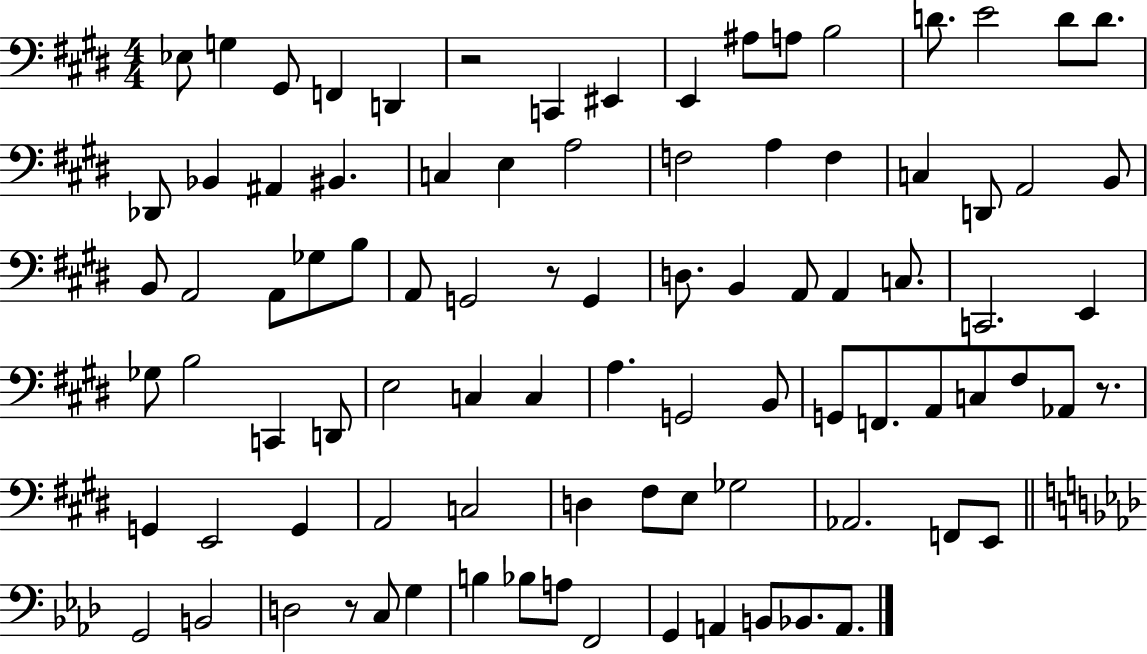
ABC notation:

X:1
T:
M:4/4
L:1/8
K:E clef=bass
_E, =G,2 ^G,, =F,,2 =D,,2 | z4 =C,,2 ^E,,2 | E,,2 ^A, =A, B,4 | =D3/2 E4 =D =D3/2 |
_D,, _B,,2 ^A,,2 ^B,,3 | =C,2 E,2 A,4 | =F,4 A,2 =F,2 | =C,2 =D,, A,,4 B,, |
B,, A,,4 A,, _G, B, | A,, =G,,4 z =G,,2 | =D,3/2 B,,2 A,, A,,2 =C,3/2 | =C,,6 E,,2 |
_G, B,4 =C,,2 =D,, | E,4 =C,2 =C,2 | A,3 =G,,4 B,, | =G,, =F,,3/2 A,, =C, ^F, _A,, z3/2 |
=G,,2 E,,4 =G,,2 | A,,4 =C,4 | =D,2 F, E, _G,4 | _A,,6 =F,, E,, ||
K:Fm clef=bass
G,,4 =B,,4 | =D,4 z C, G,2 | =B,2 _B, =A, F,,4 | G,,2 =A,,2 =B,, _B,,3/2 =A,,3/2 |]